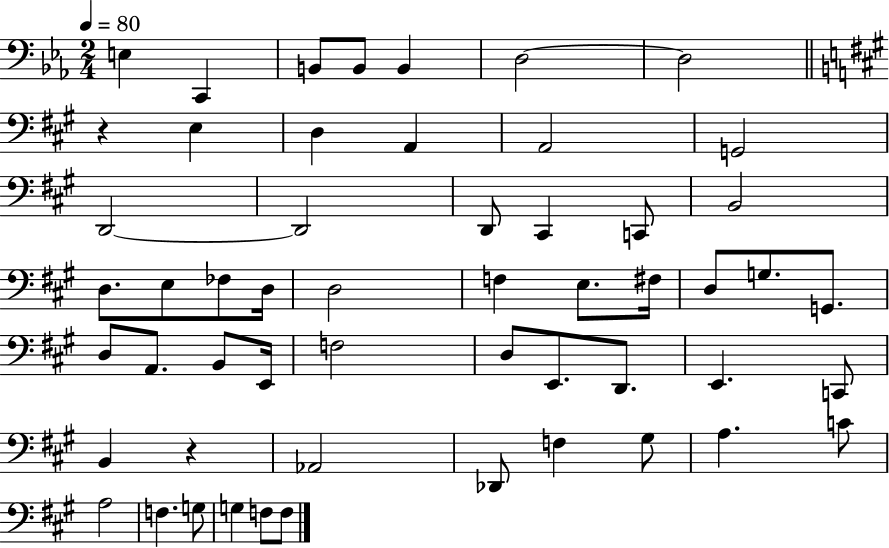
{
  \clef bass
  \numericTimeSignature
  \time 2/4
  \key ees \major
  \tempo 4 = 80
  e4 c,4 | b,8 b,8 b,4 | d2~ | d2 | \break \bar "||" \break \key a \major r4 e4 | d4 a,4 | a,2 | g,2 | \break d,2~ | d,2 | d,8 cis,4 c,8 | b,2 | \break d8. e8 fes8 d16 | d2 | f4 e8. fis16 | d8 g8. g,8. | \break d8 a,8. b,8 e,16 | f2 | d8 e,8. d,8. | e,4. c,8 | \break b,4 r4 | aes,2 | des,8 f4 gis8 | a4. c'8 | \break a2 | f4. g8 | g4 f8 f8 | \bar "|."
}